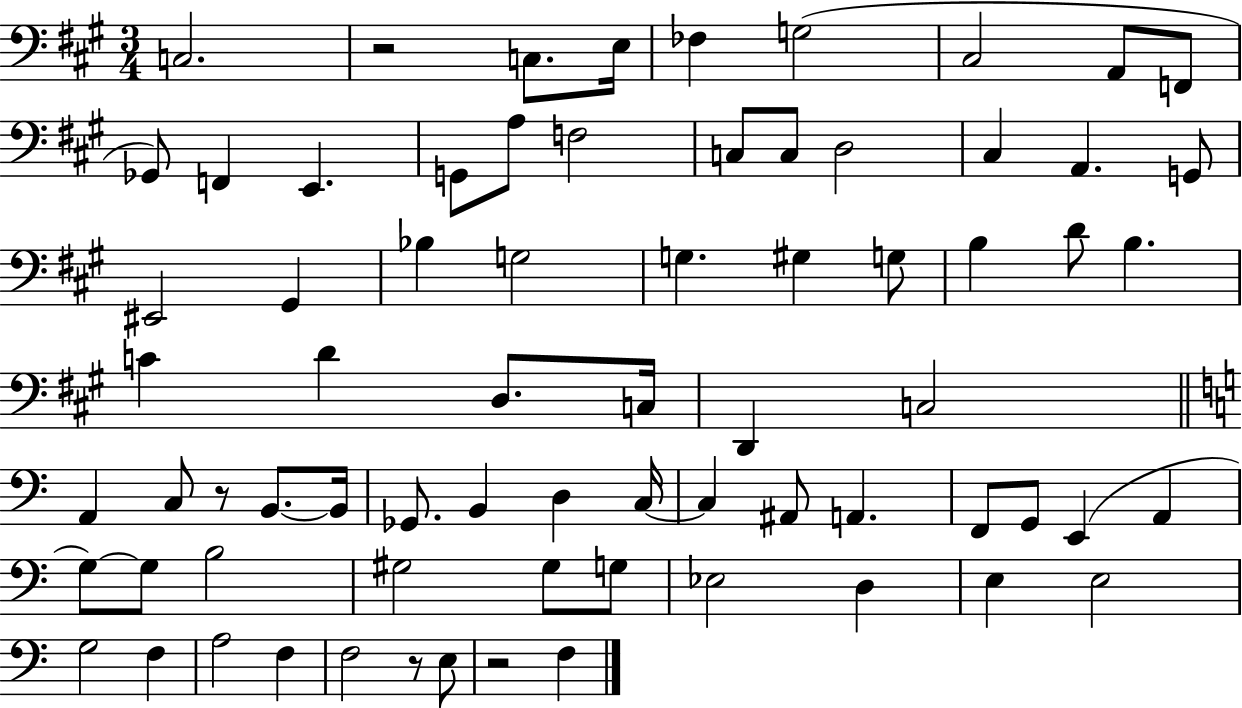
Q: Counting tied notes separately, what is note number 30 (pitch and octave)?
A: B3